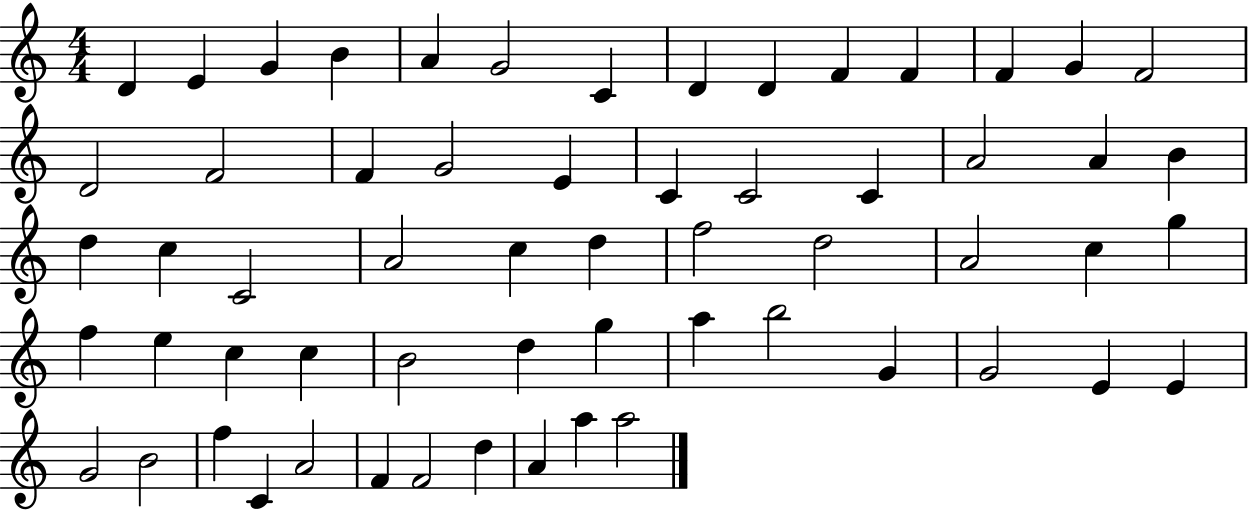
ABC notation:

X:1
T:
M:4/4
L:1/8
K:C
D2 E2 G2 B2 | A2 G4 C2 | D2 D2 F2 F2 | F2 G2 F4 |
D4 F4 | F2 G4 E2 | C2 C4 C2 | A4 A2 B2 |
d2 c2 C4 | A4 c2 d2 | f4 d4 | A4 c2 g2 |
f2 e2 c2 c2 | B4 d2 g2 | a2 b4 G2 | G4 E2 E2 |
G4 B4 | f2 C2 A4 | F2 F4 d2 | A2 a2 a4 |]